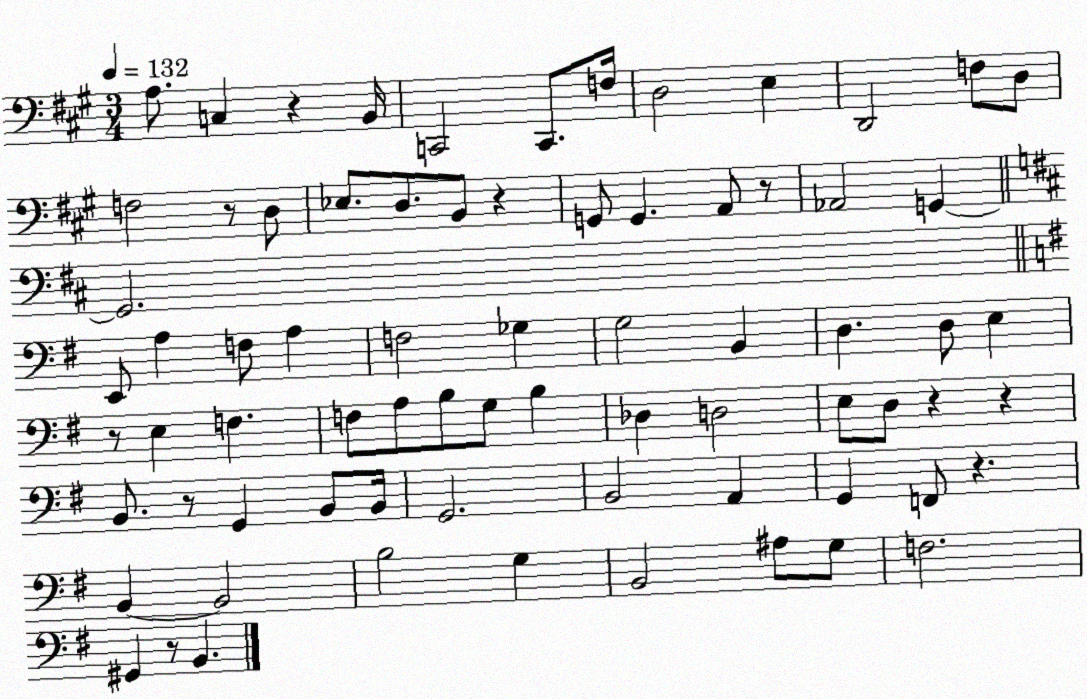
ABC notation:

X:1
T:
M:3/4
L:1/8
Q:1/4=132
K:A clef=bass
A,3/2 =C,2 z2 B,,/2 | =C,,4 =C,,3/2 =F,/2 | D,4 E,2 | D,,4 =F, D, |
=F,4 z D, | _E,3/2 D,3/2 B,, z2 | =G,, =G,,3 A,, z | _A,,4 =G,,2- ||
K:Bm clef=bass
G,,6 ||
K:G clef=bass
E,, A,2 =F, A,2 | =F,4 _G,2 | G,4 B,,2 | D,3 D, E,2 |
z E,2 =F,3 | =F, A, B, G, B,2 | _D,2 =D,4 | E, D, z2 z2 |
B,,3/2 z G,,2 B,, B,,/2 | G,,6 | B,,4 A,,2 | G,,2 =F,, z3 |
B,,2- B,,4 | B,4 G,2 | B,,4 ^A, G, | =F,6 |
^G,,2 z B,,3 |]